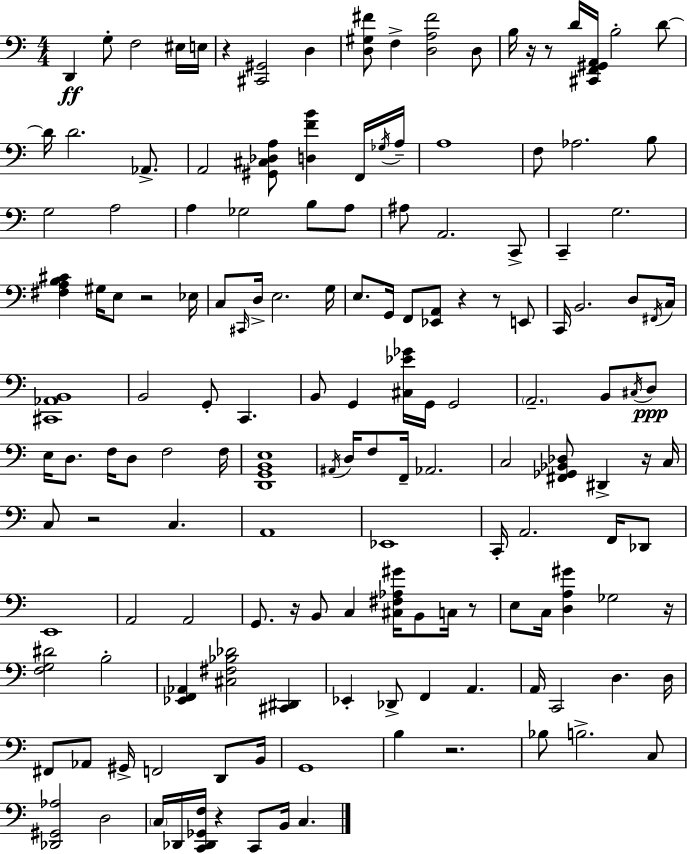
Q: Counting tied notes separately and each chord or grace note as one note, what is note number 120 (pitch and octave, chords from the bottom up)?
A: C2